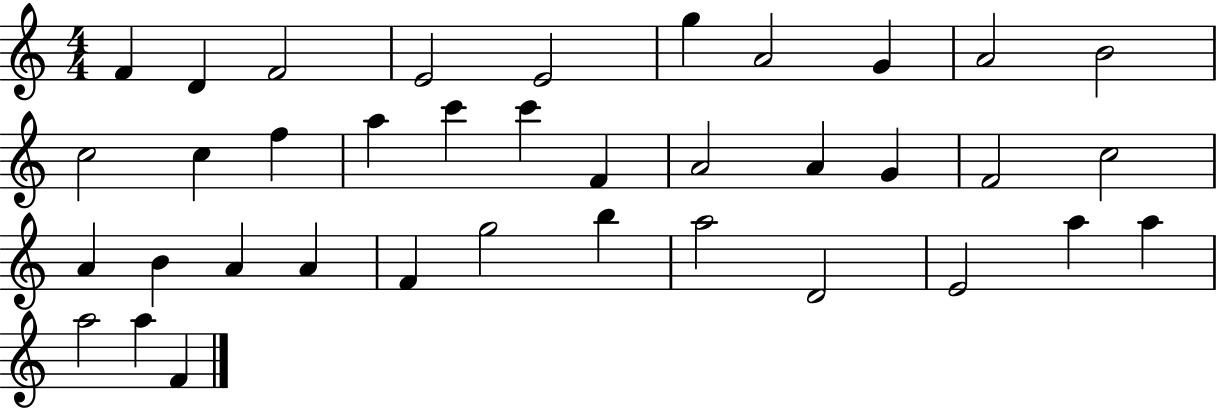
F4/q D4/q F4/h E4/h E4/h G5/q A4/h G4/q A4/h B4/h C5/h C5/q F5/q A5/q C6/q C6/q F4/q A4/h A4/q G4/q F4/h C5/h A4/q B4/q A4/q A4/q F4/q G5/h B5/q A5/h D4/h E4/h A5/q A5/q A5/h A5/q F4/q